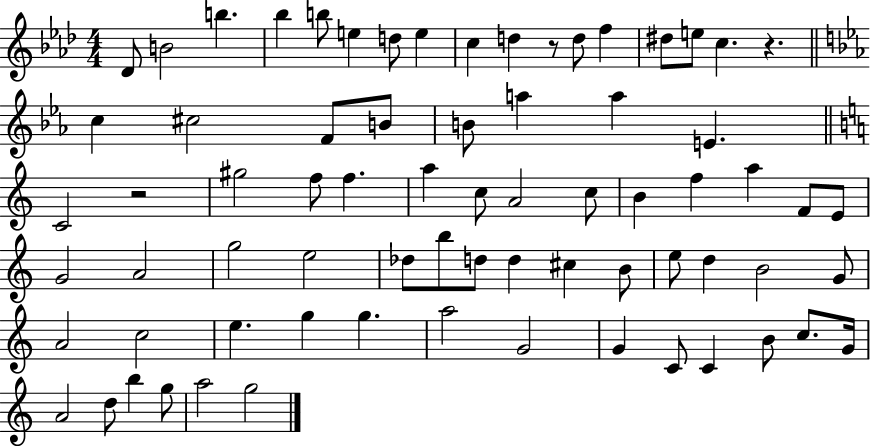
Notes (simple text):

Db4/e B4/h B5/q. Bb5/q B5/e E5/q D5/e E5/q C5/q D5/q R/e D5/e F5/q D#5/e E5/e C5/q. R/q. C5/q C#5/h F4/e B4/e B4/e A5/q A5/q E4/q. C4/h R/h G#5/h F5/e F5/q. A5/q C5/e A4/h C5/e B4/q F5/q A5/q F4/e E4/e G4/h A4/h G5/h E5/h Db5/e B5/e D5/e D5/q C#5/q B4/e E5/e D5/q B4/h G4/e A4/h C5/h E5/q. G5/q G5/q. A5/h G4/h G4/q C4/e C4/q B4/e C5/e. G4/s A4/h D5/e B5/q G5/e A5/h G5/h